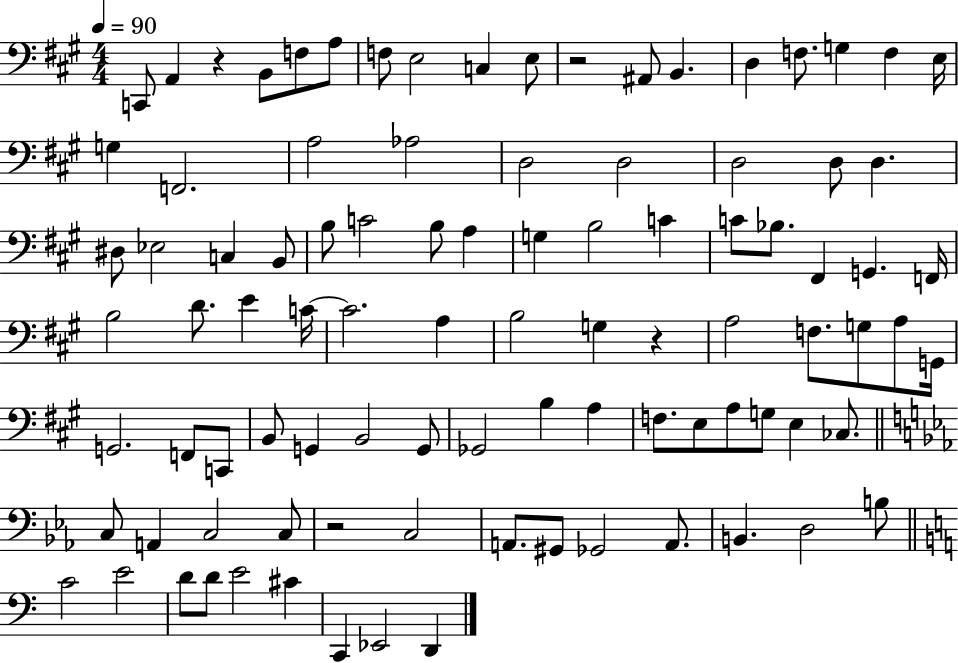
{
  \clef bass
  \numericTimeSignature
  \time 4/4
  \key a \major
  \tempo 4 = 90
  c,8 a,4 r4 b,8 f8 a8 | f8 e2 c4 e8 | r2 ais,8 b,4. | d4 f8. g4 f4 e16 | \break g4 f,2. | a2 aes2 | d2 d2 | d2 d8 d4. | \break dis8 ees2 c4 b,8 | b8 c'2 b8 a4 | g4 b2 c'4 | c'8 bes8. fis,4 g,4. f,16 | \break b2 d'8. e'4 c'16~ | c'2. a4 | b2 g4 r4 | a2 f8. g8 a8 g,16 | \break g,2. f,8 c,8 | b,8 g,4 b,2 g,8 | ges,2 b4 a4 | f8. e8 a8 g8 e4 ces8. | \break \bar "||" \break \key c \minor c8 a,4 c2 c8 | r2 c2 | a,8. gis,8 ges,2 a,8. | b,4. d2 b8 | \break \bar "||" \break \key c \major c'2 e'2 | d'8 d'8 e'2 cis'4 | c,4 ees,2 d,4 | \bar "|."
}